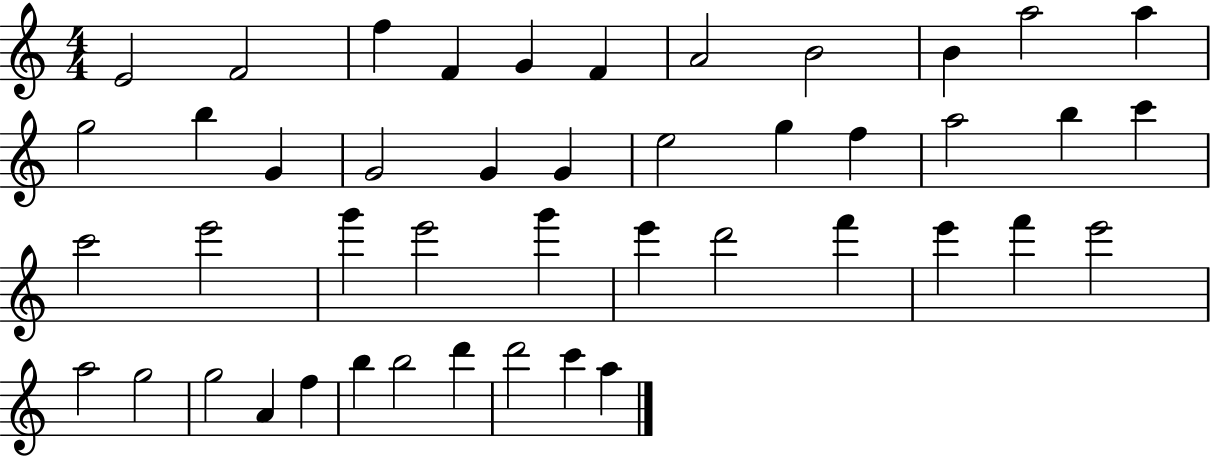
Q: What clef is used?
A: treble